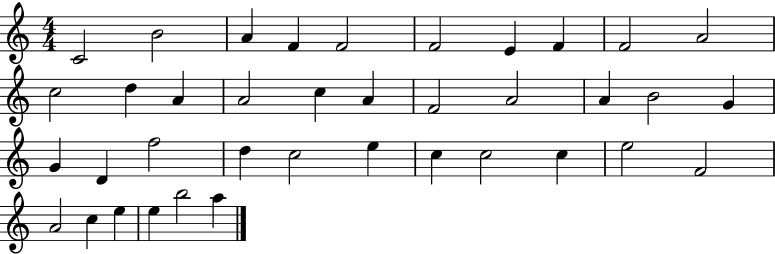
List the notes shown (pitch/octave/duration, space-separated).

C4/h B4/h A4/q F4/q F4/h F4/h E4/q F4/q F4/h A4/h C5/h D5/q A4/q A4/h C5/q A4/q F4/h A4/h A4/q B4/h G4/q G4/q D4/q F5/h D5/q C5/h E5/q C5/q C5/h C5/q E5/h F4/h A4/h C5/q E5/q E5/q B5/h A5/q